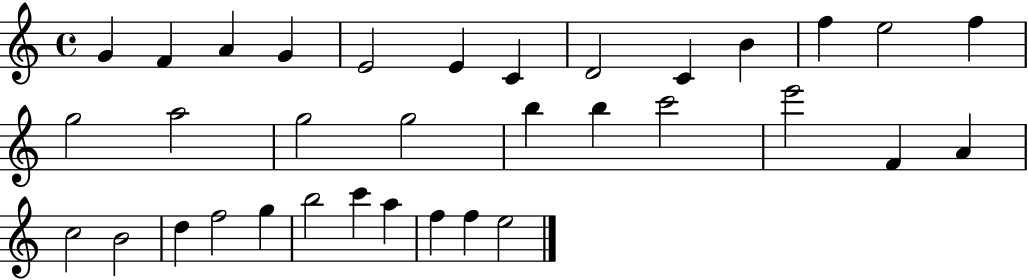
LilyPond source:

{
  \clef treble
  \time 4/4
  \defaultTimeSignature
  \key c \major
  g'4 f'4 a'4 g'4 | e'2 e'4 c'4 | d'2 c'4 b'4 | f''4 e''2 f''4 | \break g''2 a''2 | g''2 g''2 | b''4 b''4 c'''2 | e'''2 f'4 a'4 | \break c''2 b'2 | d''4 f''2 g''4 | b''2 c'''4 a''4 | f''4 f''4 e''2 | \break \bar "|."
}